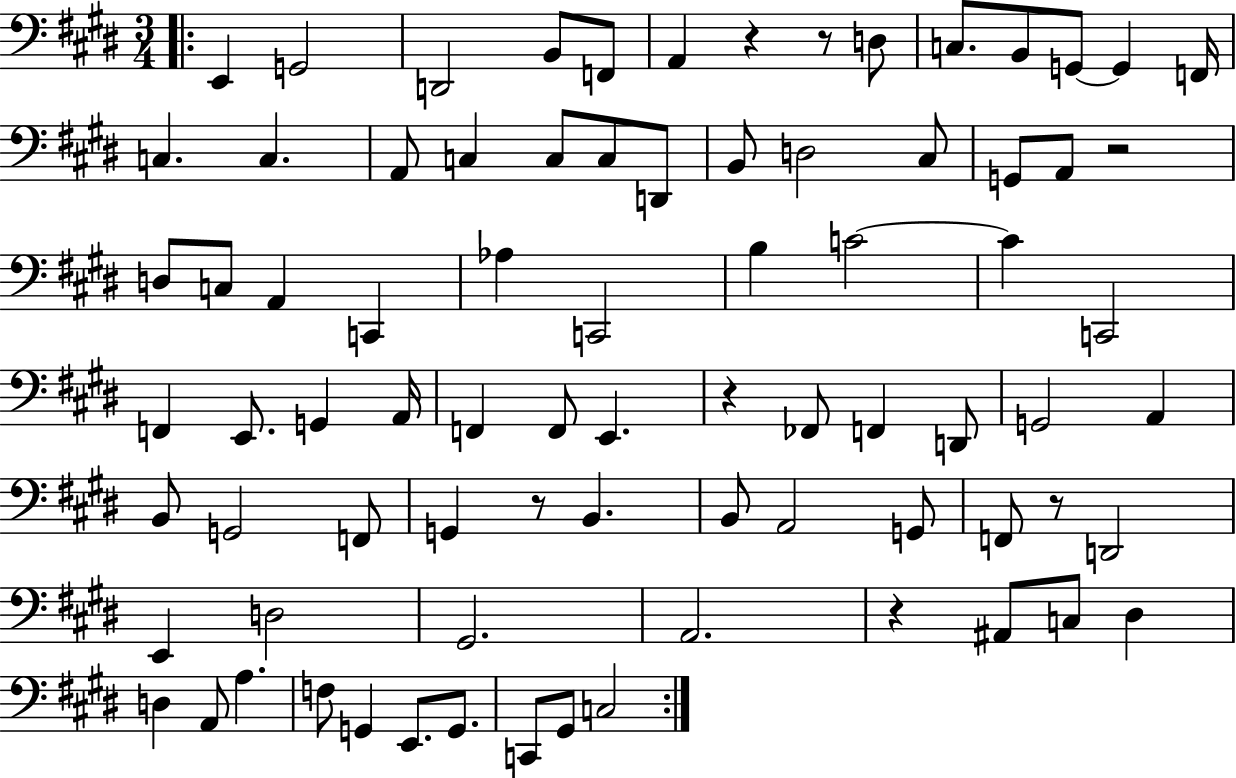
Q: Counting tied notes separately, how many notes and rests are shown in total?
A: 80